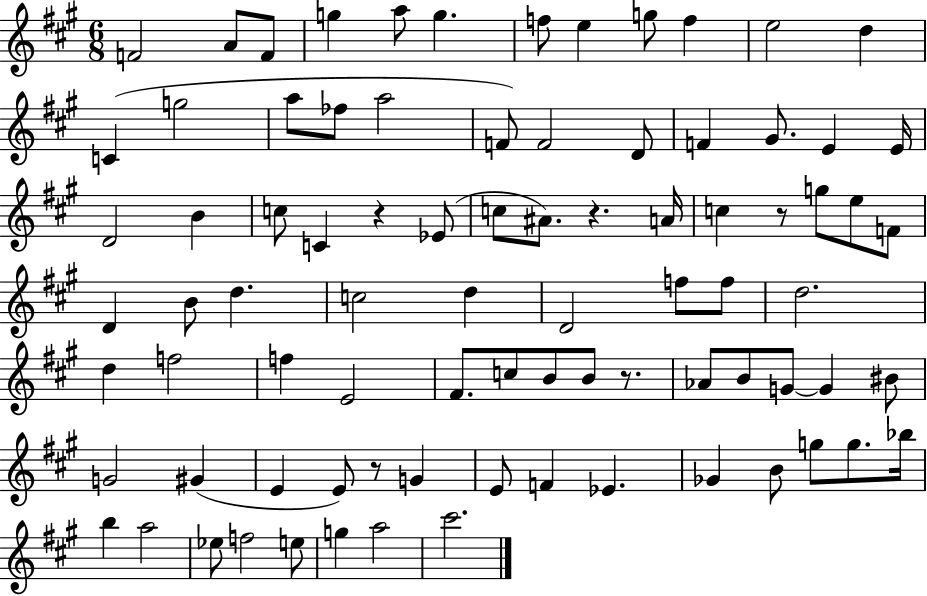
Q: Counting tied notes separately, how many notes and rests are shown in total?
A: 84